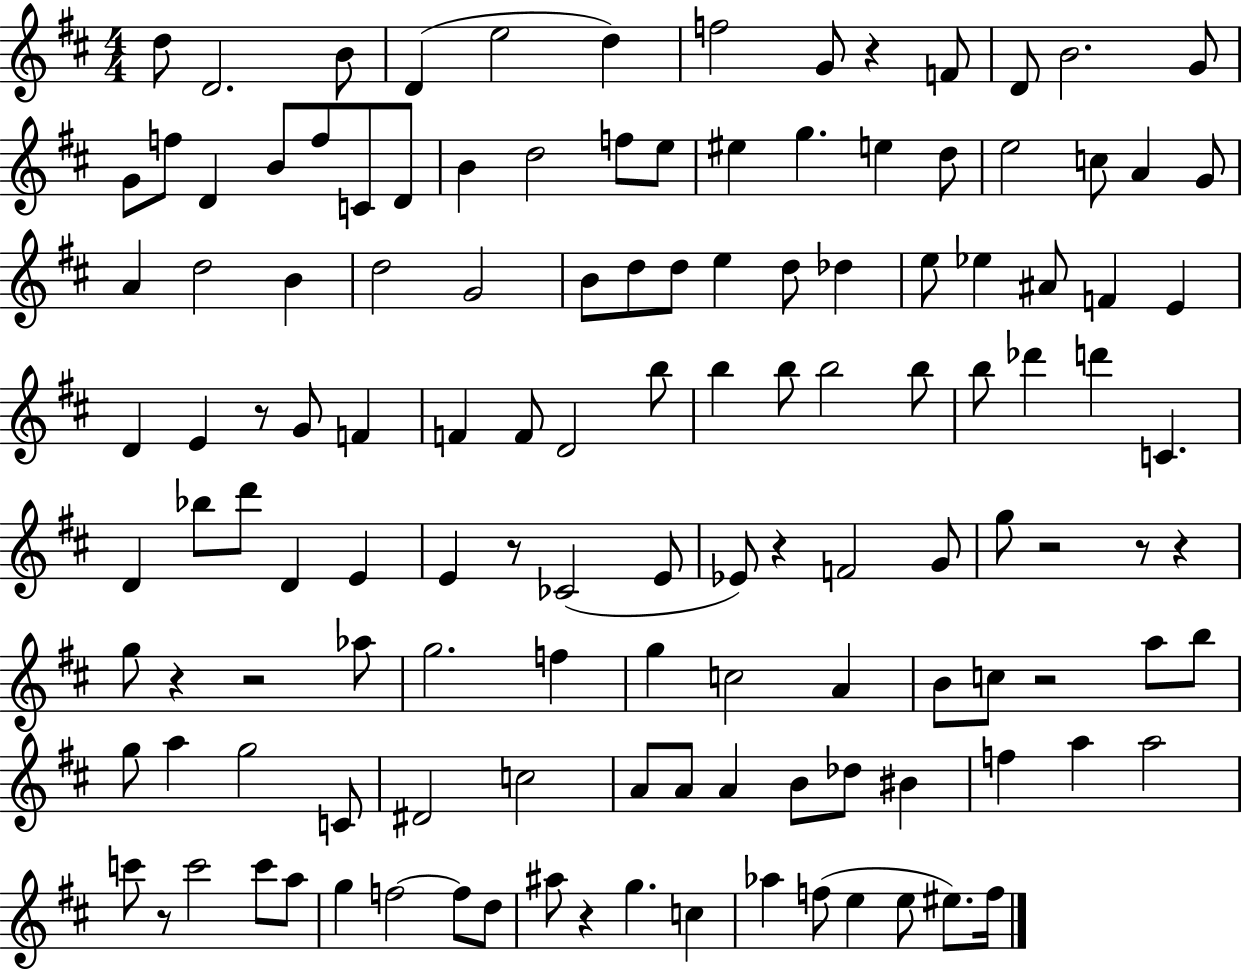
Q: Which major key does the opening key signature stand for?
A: D major